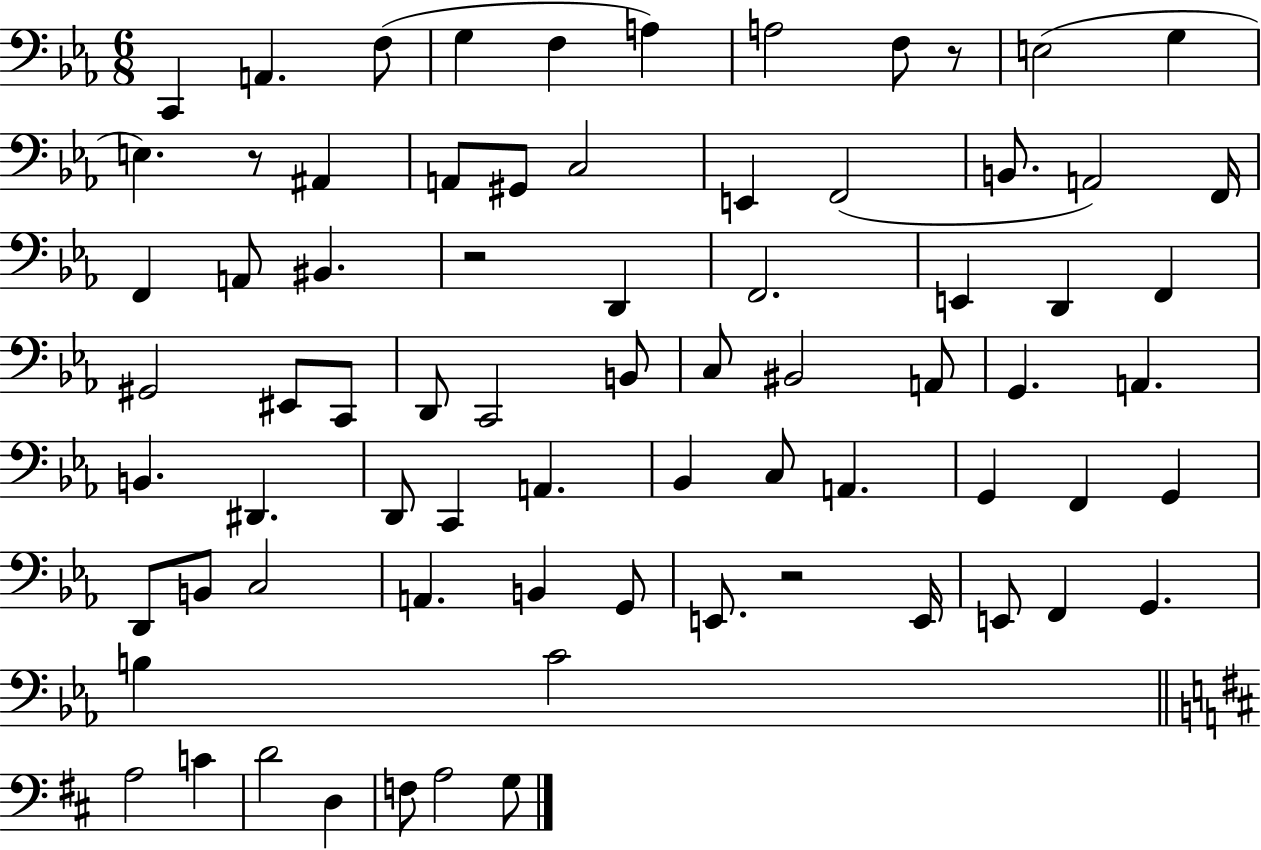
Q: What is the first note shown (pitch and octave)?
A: C2